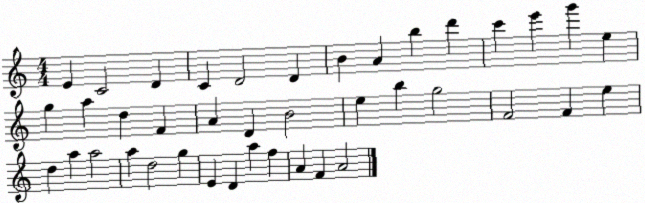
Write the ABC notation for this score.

X:1
T:
M:4/4
L:1/8
K:C
E2 C4 D2 | C2 D4 D2 | B2 A2 b2 d'2 | c'2 e'2 g'2 e2 |
g2 a2 d2 F2 | A2 D2 B4 | e2 b2 g4 | F4 F2 e2 |
d2 a2 a4 | a2 d4 g2 | E2 D2 a2 f2 | A2 F2 A4 |]